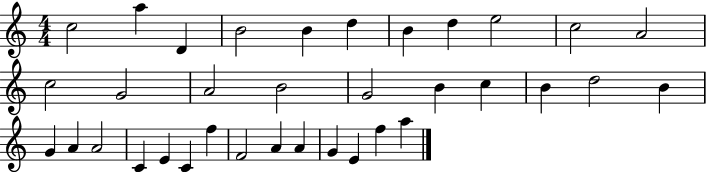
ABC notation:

X:1
T:
M:4/4
L:1/8
K:C
c4 a2 D2 | B4 B2 d2 | B2 d2 e4 | c4 A4 |
c4 G4 | A4 B4 | G4 B2 c2 | B2 d4 B2 |
G2 A2 A4 | C2 E2 C2 f2 | F4 A2 A2 | G2 E2 f2 a2 |]